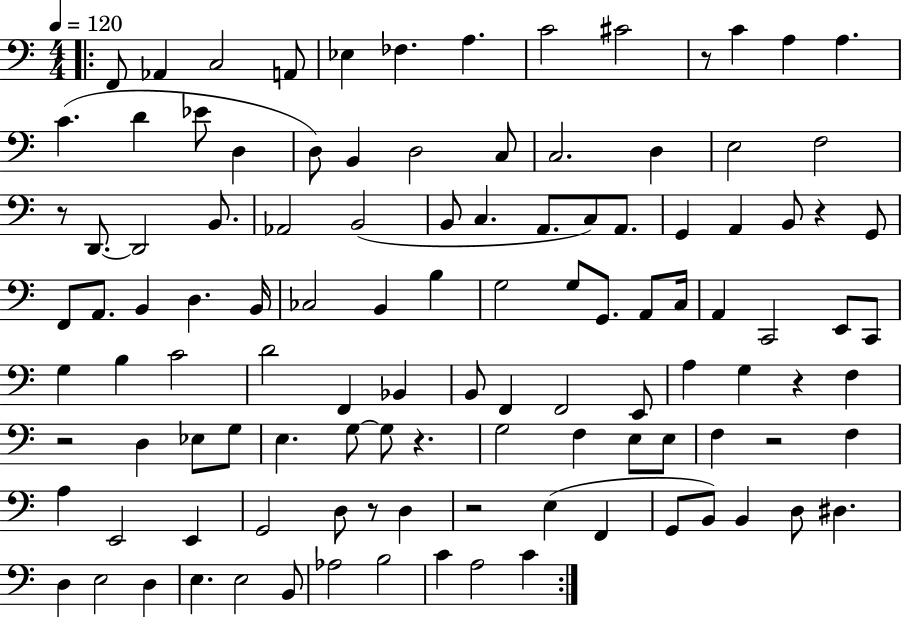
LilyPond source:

{
  \clef bass
  \numericTimeSignature
  \time 4/4
  \key c \major
  \tempo 4 = 120
  \repeat volta 2 { \bar ".|:" f,8 aes,4 c2 a,8 | ees4 fes4. a4. | c'2 cis'2 | r8 c'4 a4 a4. | \break c'4.( d'4 ees'8 d4 | d8) b,4 d2 c8 | c2. d4 | e2 f2 | \break r8 d,8.~ d,2 b,8. | aes,2 b,2( | b,8 c4. a,8. c8) a,8. | g,4 a,4 b,8 r4 g,8 | \break f,8 a,8. b,4 d4. b,16 | ces2 b,4 b4 | g2 g8 g,8. a,8 c16 | a,4 c,2 e,8 c,8 | \break g4 b4 c'2 | d'2 f,4 bes,4 | b,8 f,4 f,2 e,8 | a4 g4 r4 f4 | \break r2 d4 ees8 g8 | e4. g8~ g8 r4. | g2 f4 e8 e8 | f4 r2 f4 | \break a4 e,2 e,4 | g,2 d8 r8 d4 | r2 e4( f,4 | g,8 b,8) b,4 d8 dis4. | \break d4 e2 d4 | e4. e2 b,8 | aes2 b2 | c'4 a2 c'4 | \break }
}